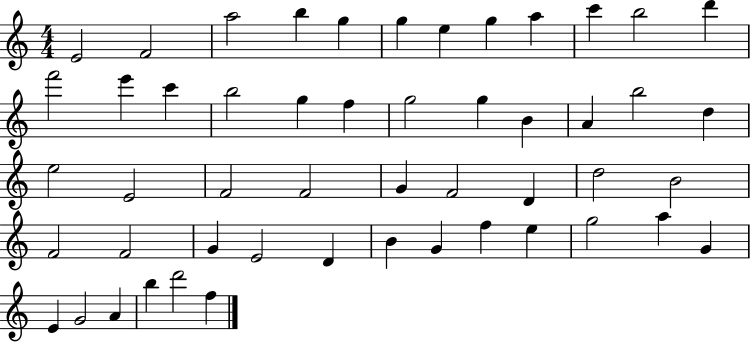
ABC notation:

X:1
T:
M:4/4
L:1/8
K:C
E4 F4 | a4 b2 g2 | g2 e2 g2 a2 | c'2 b4 d'2 |
f'4 e'2 c'2 | b4 g2 f2 | g4 g2 B2 | A2 b4 d2 |
e4 E4 | F4 F4 | G2 F4 D2 | d4 B4 |
F4 F4 | G2 E4 D2 | B2 G2 f2 e2 | g4 a2 G2 |
E2 G4 A2 | b2 d'4 f2 |]